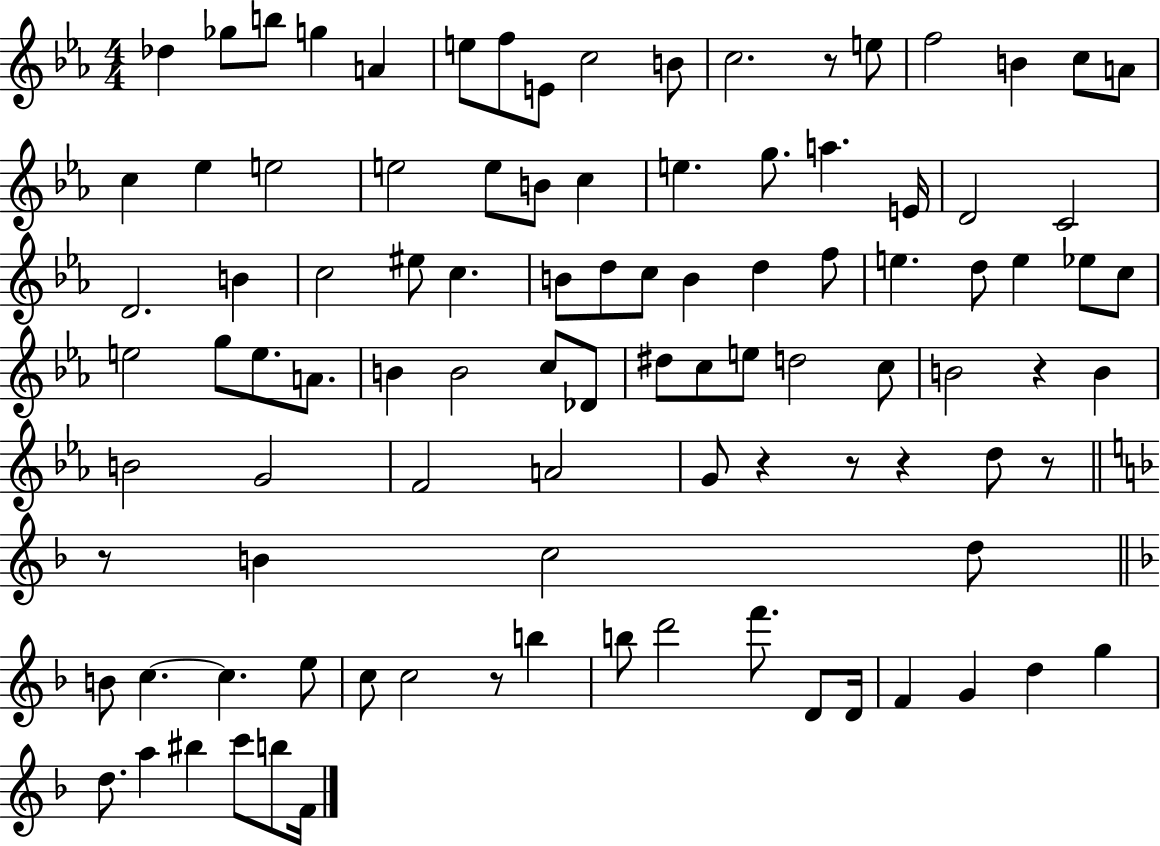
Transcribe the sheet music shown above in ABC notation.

X:1
T:
M:4/4
L:1/8
K:Eb
_d2 _g =b =g2 =A2 | =e f =E c4 =B | c6 z =e | f4 =B2 c =A |
c2 e2 =e4 | =e4 =e =B c2 | =e3 g3/2 =a3 =E/2 | D4 C4 |
D6 =B2 | c4 ^e c3 | =B d c =B2 d2 f | =e3 d =e2 _e c |
=e4 g =e3/2 =A3/2 | =B2 =B4 c _D | ^d c =e =d4 c | =B4 z2 =B2 |
=B4 G4 | F4 =A4 | G z2 z z2 d z ||
K:F
z =B2 c4 d ||
K:Dm
=B c3- c3 e | c c4 z =b2 | =b d'4 f'3/2 D D/2 | F2 G2 d2 g2 |
d3/2 a2 ^b2 c' =b F/2 |]